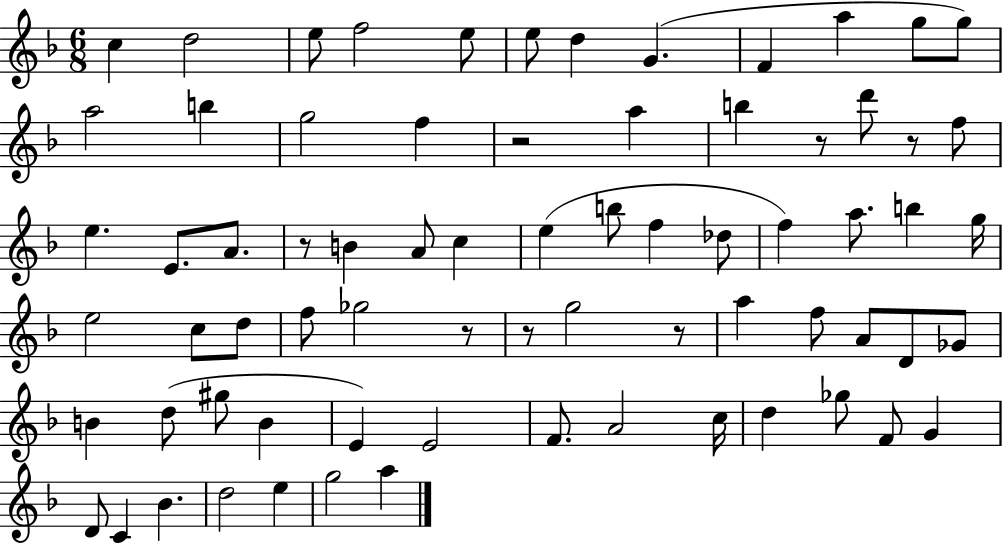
X:1
T:
M:6/8
L:1/8
K:F
c2 d4 | e f4 e | e d2 (G3 | F2 a2 g g) |
a4 =b2 | g4 f2 | z4 a2 | =b2 z d' z f |
e3 E3/2 A3/2 | z =B2 A c2 | (e2 =b f2 _d | f2) a3/2 =b2 g/2 |
e4 c d | f _g4 z | z g4 z | a2 f A D _G |
=B2 (d ^g =B2 | E2) E4 | F3/2 A4 c/2 | d2 _g F =G2 |
D C2 B3 | d4 e2 | g4 a2 |]